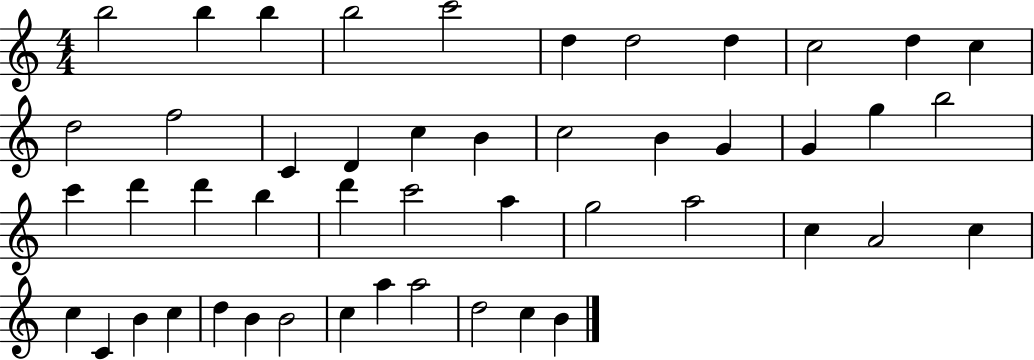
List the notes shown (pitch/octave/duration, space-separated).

B5/h B5/q B5/q B5/h C6/h D5/q D5/h D5/q C5/h D5/q C5/q D5/h F5/h C4/q D4/q C5/q B4/q C5/h B4/q G4/q G4/q G5/q B5/h C6/q D6/q D6/q B5/q D6/q C6/h A5/q G5/h A5/h C5/q A4/h C5/q C5/q C4/q B4/q C5/q D5/q B4/q B4/h C5/q A5/q A5/h D5/h C5/q B4/q